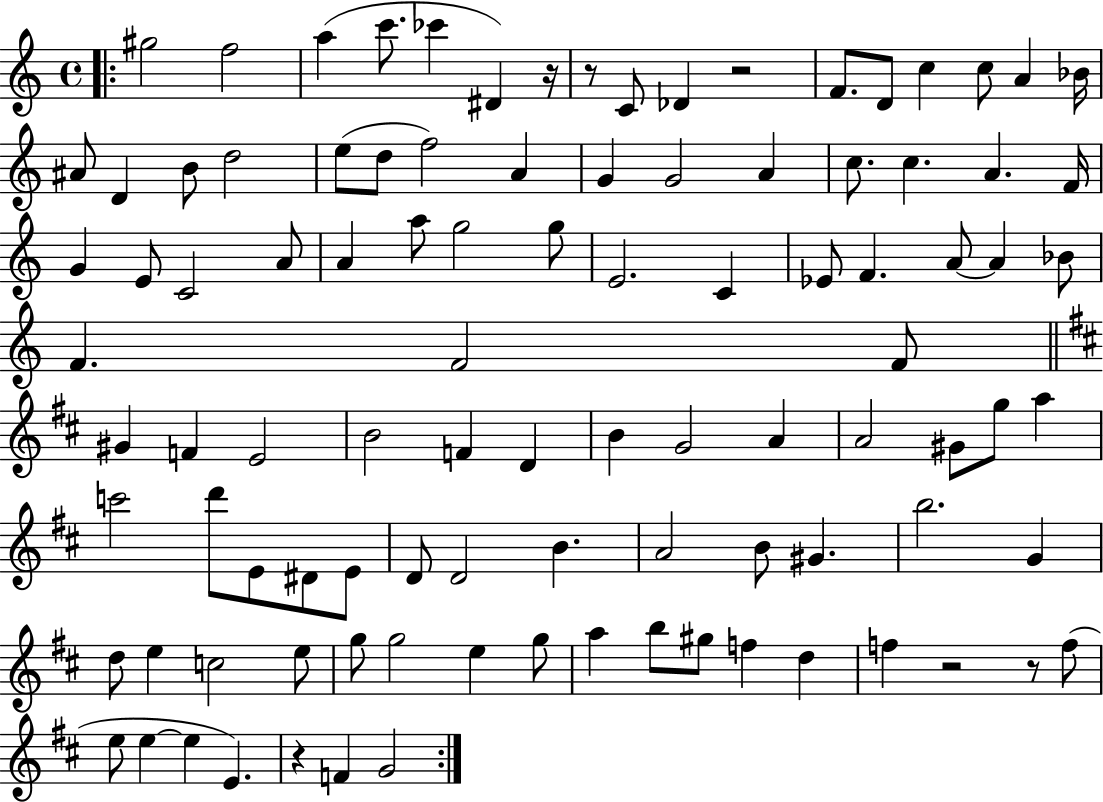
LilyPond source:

{
  \clef treble
  \time 4/4
  \defaultTimeSignature
  \key c \major
  \repeat volta 2 { \bar ".|:" gis''2 f''2 | a''4( c'''8. ces'''4 dis'4) r16 | r8 c'8 des'4 r2 | f'8. d'8 c''4 c''8 a'4 bes'16 | \break ais'8 d'4 b'8 d''2 | e''8( d''8 f''2) a'4 | g'4 g'2 a'4 | c''8. c''4. a'4. f'16 | \break g'4 e'8 c'2 a'8 | a'4 a''8 g''2 g''8 | e'2. c'4 | ees'8 f'4. a'8~ a'4 bes'8 | \break f'4. f'2 f'8 | \bar "||" \break \key d \major gis'4 f'4 e'2 | b'2 f'4 d'4 | b'4 g'2 a'4 | a'2 gis'8 g''8 a''4 | \break c'''2 d'''8 e'8 dis'8 e'8 | d'8 d'2 b'4. | a'2 b'8 gis'4. | b''2. g'4 | \break d''8 e''4 c''2 e''8 | g''8 g''2 e''4 g''8 | a''4 b''8 gis''8 f''4 d''4 | f''4 r2 r8 f''8( | \break e''8 e''4~ e''4 e'4.) | r4 f'4 g'2 | }
}